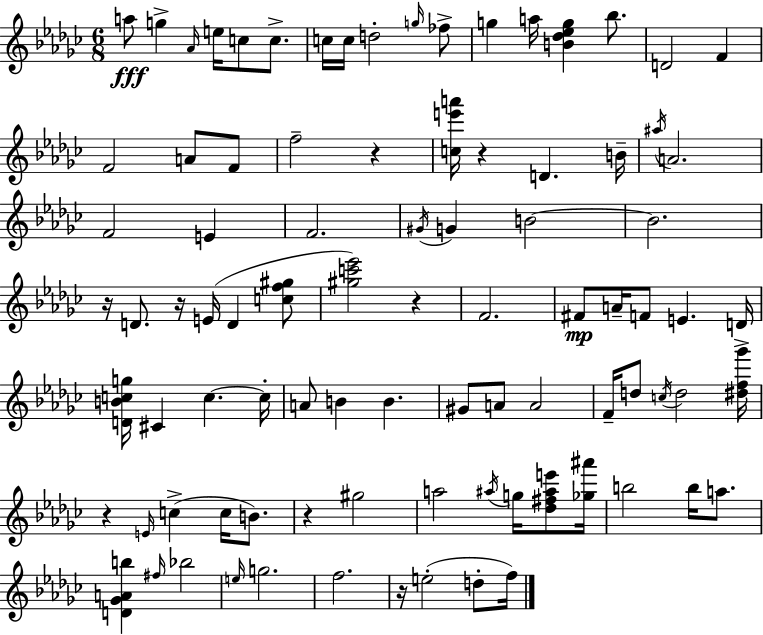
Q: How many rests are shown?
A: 8